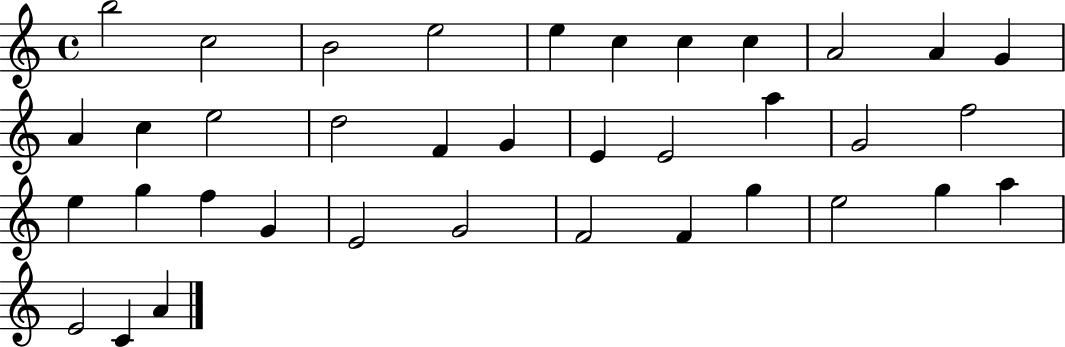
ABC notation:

X:1
T:
M:C
L:1/8
K:C
b4 c4 | B4 e4 | e2 c2 c2 c2 | A4 A2 G2 |
A2 c2 e4 | d4 F2 G2 | E2 E4 a2 | G4 f4 |
e2 g2 f2 G2 | E4 G4 | F4 F2 g2 | e4 g2 a2 |
E4 C2 A2 |]